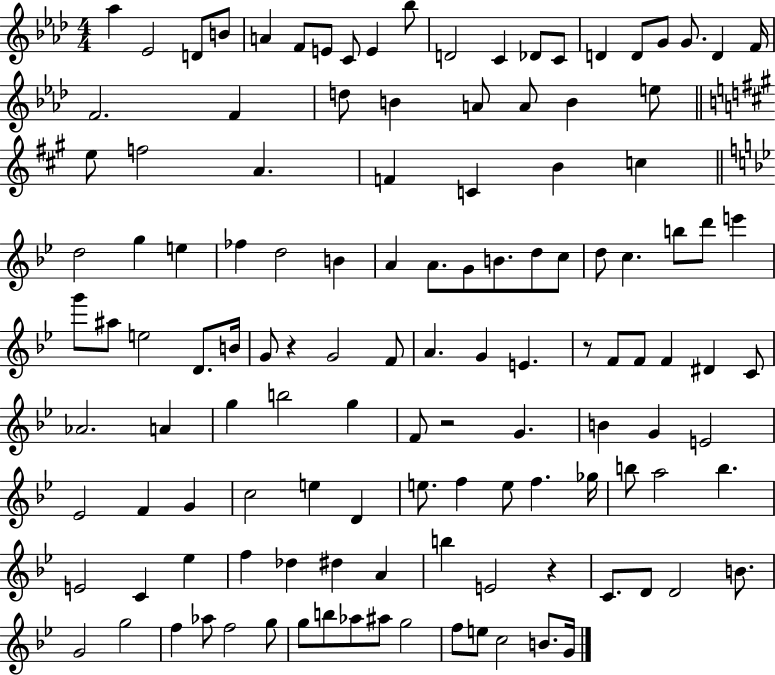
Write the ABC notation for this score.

X:1
T:
M:4/4
L:1/8
K:Ab
a2 E4 =D =B | =A2 F =E C =E2 b | =D4 C2 _D C | =D2 =D G G3/2 =D2 F/2 |
F6 F2 | =d =B2 =A =A =B2 =e ||
K:A
e =f4 A3 | =F2 =C2 B2 =c2 ||
K:Bb
d4 g2 =e2 | _f2 d4 =B2 | A2 A3/2 G =B3/2 d c | d c3 =b d' =e'2 |
g' ^a =e4 D3/2 =B/2 | G z2 G4 F | A3 G2 =E3 | z F F F2 ^D2 C |
_A6 =A2 | g2 =b4 g2 | F z4 G3 | =B2 G2 =E4 |
E4 F2 G2 | c4 =e2 D2 | =e3/2 f2 =e f3 _g/2 | =b a4 =b3 |
=E4 C2 _e2 | f2 _d2 ^d2 A2 | =b2 =E4 z2 | C3/2 D D4 =B3/2 |
G4 g4 | f2 _a f4 g | g =b _a ^a g4 | f =e c4 =B3/2 G/2 |]